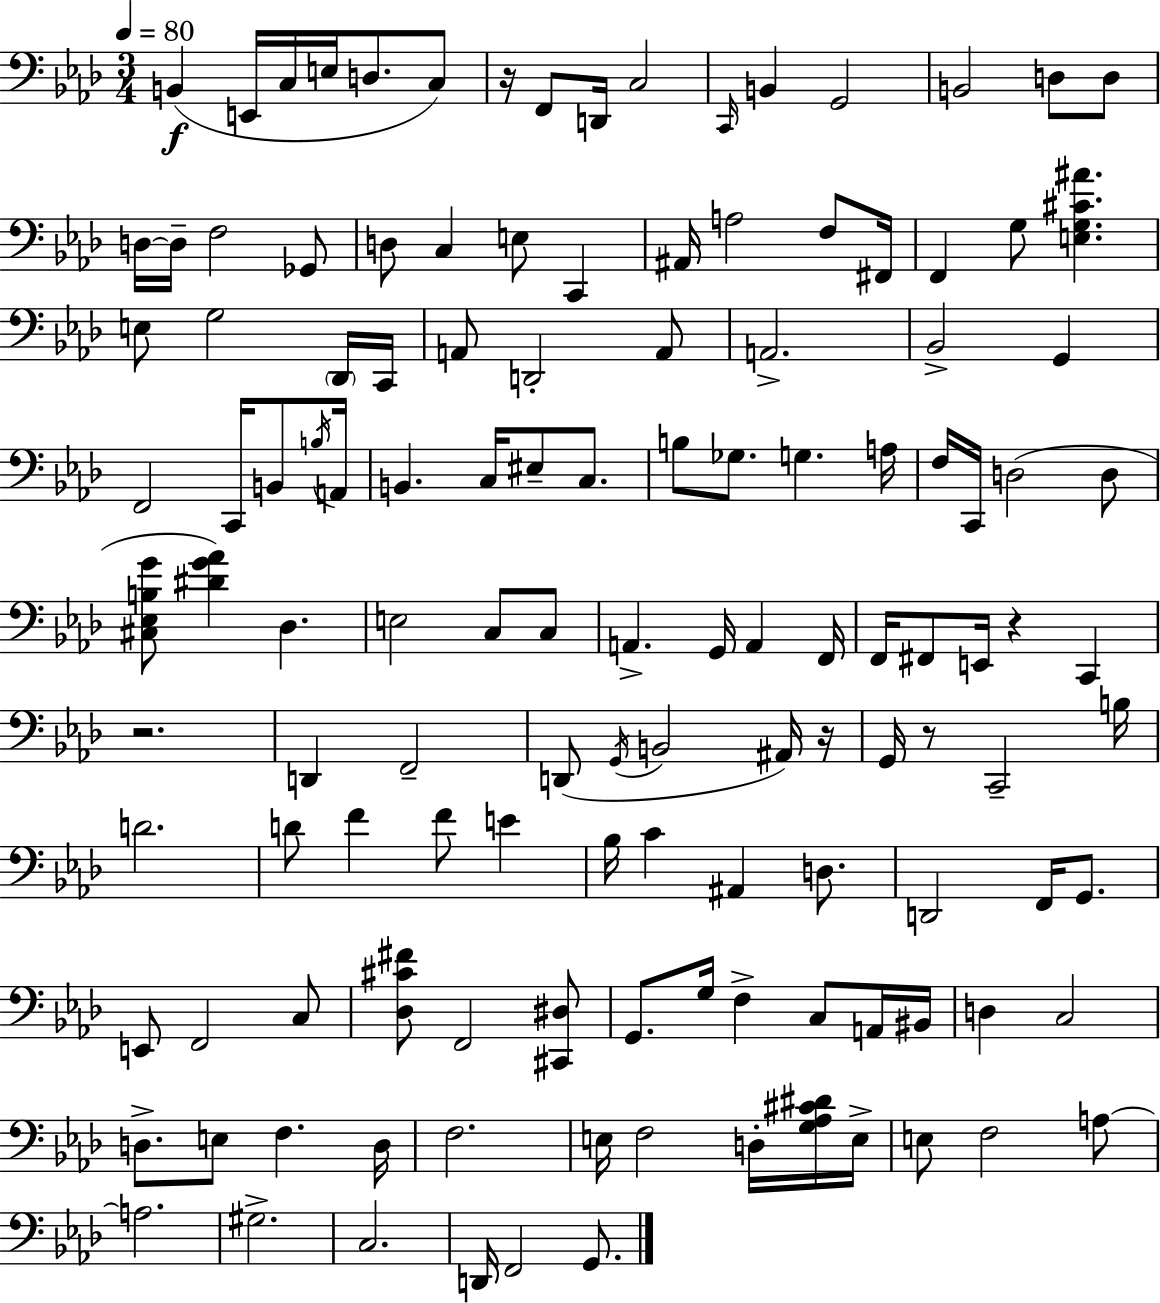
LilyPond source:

{
  \clef bass
  \numericTimeSignature
  \time 3/4
  \key aes \major
  \tempo 4 = 80
  b,4(\f e,16 c16 e16 d8. c8) | r16 f,8 d,16 c2 | \grace { c,16 } b,4 g,2 | b,2 d8 d8 | \break d16~ d16-- f2 ges,8 | d8 c4 e8 c,4 | ais,16 a2 f8 fis,16 | f,4 g8 <e g cis' ais'>4. | \break e8 g2 \parenthesize des,16 c,16 | a,8 d,2-. a,8 | a,2.-> | bes,2-> g,4 | \break f,2 c,16 b,8 \acciaccatura { b16 } a,16 | b,4. c16 eis8-- c8. | b8 ges8. g4. a16 | f16 c,16 d2( d8 | \break <cis ees b g'>8 <dis' g' aes'>4) des4. | e2 c8 c8 | a,4.-> g,16 a,4 f,16 | f,16 fis,8 e,16 r4 c,4 | \break r2. | d,4 f,2-- | d,8( \acciaccatura { g,16 } b,2 ais,16) r16 | g,16 r8 c,2-- b16 | \break d'2. | d'8 f'4 f'8 e'4 | bes16 c'4 ais,4 d8. | d,2 f,16 g,8. | \break e,8 f,2 c8 | <des cis' fis'>8 f,2 <cis, dis>8 | g,8. g16 f4-> c8 a,16 bis,16 | d4 c2 | \break d8.-> e8 f4. d16 | f2. | e16 f2 d16-. <g aes cis' dis'>16 e16-> | e8 f2 a8~ | \break a2. | gis2.-> | c2. | d,16 f,2 g,8. | \break \bar "|."
}